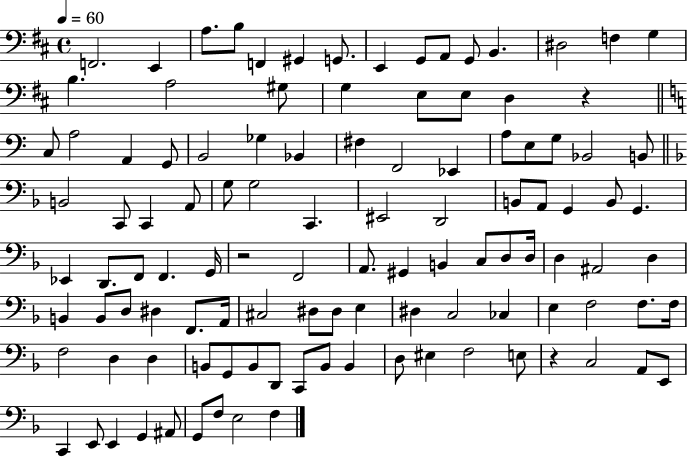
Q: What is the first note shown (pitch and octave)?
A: F2